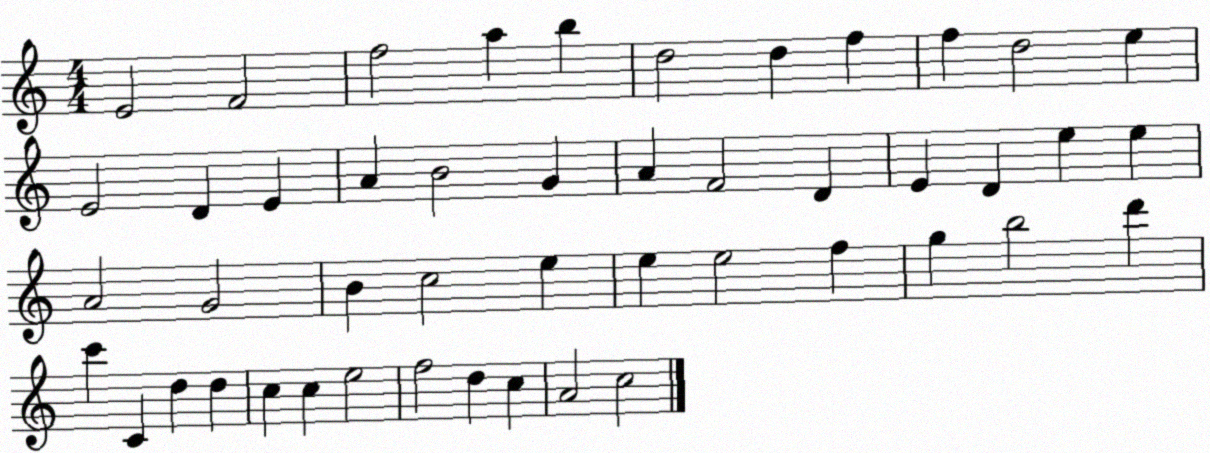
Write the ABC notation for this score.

X:1
T:
M:4/4
L:1/8
K:C
E4 F4 | f4 a2 b2 | d4 d2 f2 | f2 d4 e2 |
E4 D2 E2 | A2 B4 G2 | A2 F4 D2 | E2 D2 e2 e2 |
A4 G4 | B2 c4 e2 | e2 e4 f2 | g2 b4 d'2 |
c'2 C2 d2 d2 | c2 c2 e4 | f4 d2 c2 | A4 c4 |]